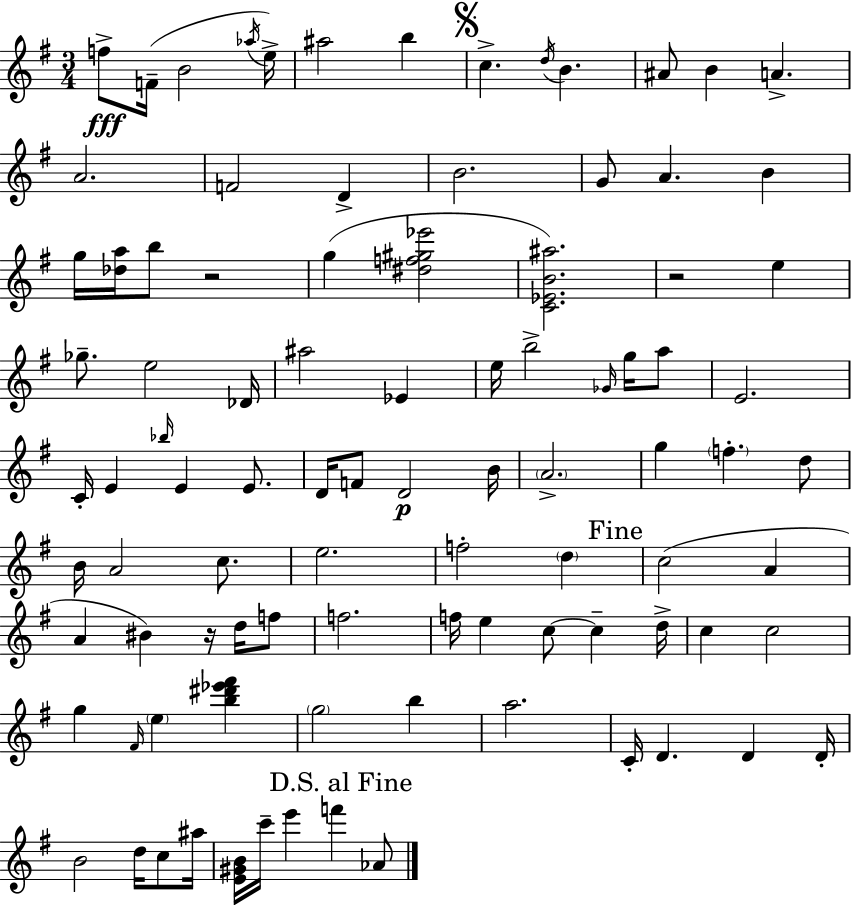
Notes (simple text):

F5/e F4/s B4/h {Ab5/s} E5/s A#5/h B5/q C5/q. {D5/s} B4/q. A#4/e B4/q A4/q. A4/h. F4/h D4/q B4/h. G4/e A4/q. B4/q G5/s [Db5,A5]/s B5/e R/h G5/q [D#5,F5,G#5,Eb6]/h [C4,Eb4,B4,A#5]/h. R/h E5/q Gb5/e. E5/h Db4/s A#5/h Eb4/q E5/s B5/h {Gb4/s} G5/s A5/e E4/h. C4/s E4/q {Bb5/s} E4/q E4/e. D4/s F4/e D4/h B4/s A4/h. G5/q F5/q. D5/e B4/s A4/h C5/e. E5/h. F5/h D5/q C5/h A4/q A4/q B#4/q R/s D5/s F5/e F5/h. F5/s E5/q C5/e C5/q D5/s C5/q C5/h G5/q {F#4/s} E5/q [B5,D#6,Eb6,F#6]/q G5/h B5/q A5/h. C4/s D4/q. D4/q D4/s B4/h D5/s C5/e A#5/s [E4,G#4,B4]/s C6/s E6/q F6/q Ab4/e